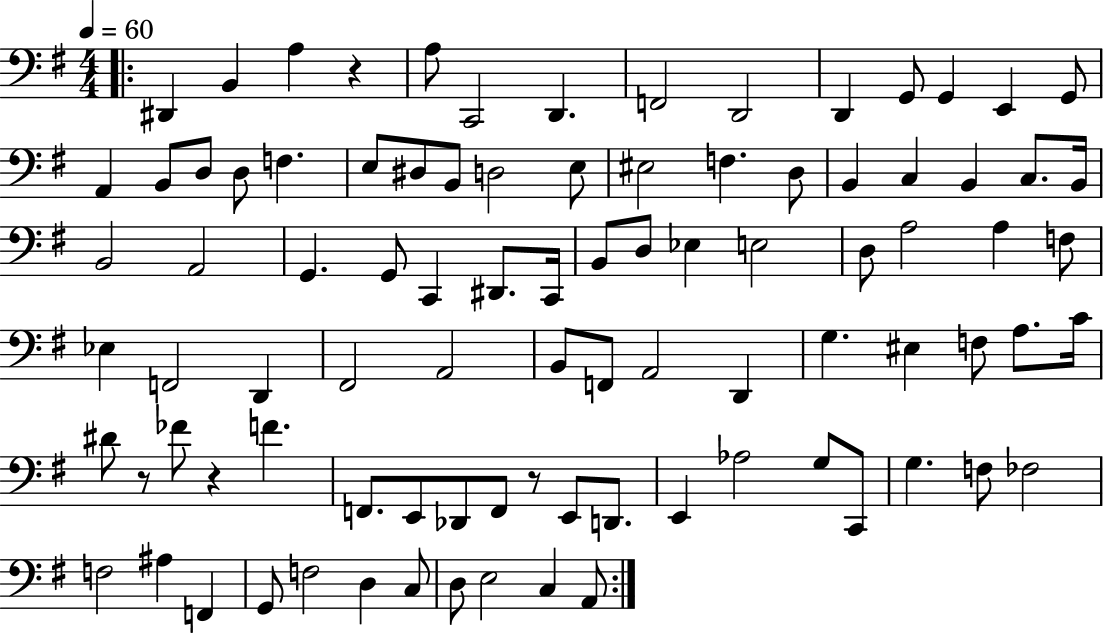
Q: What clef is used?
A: bass